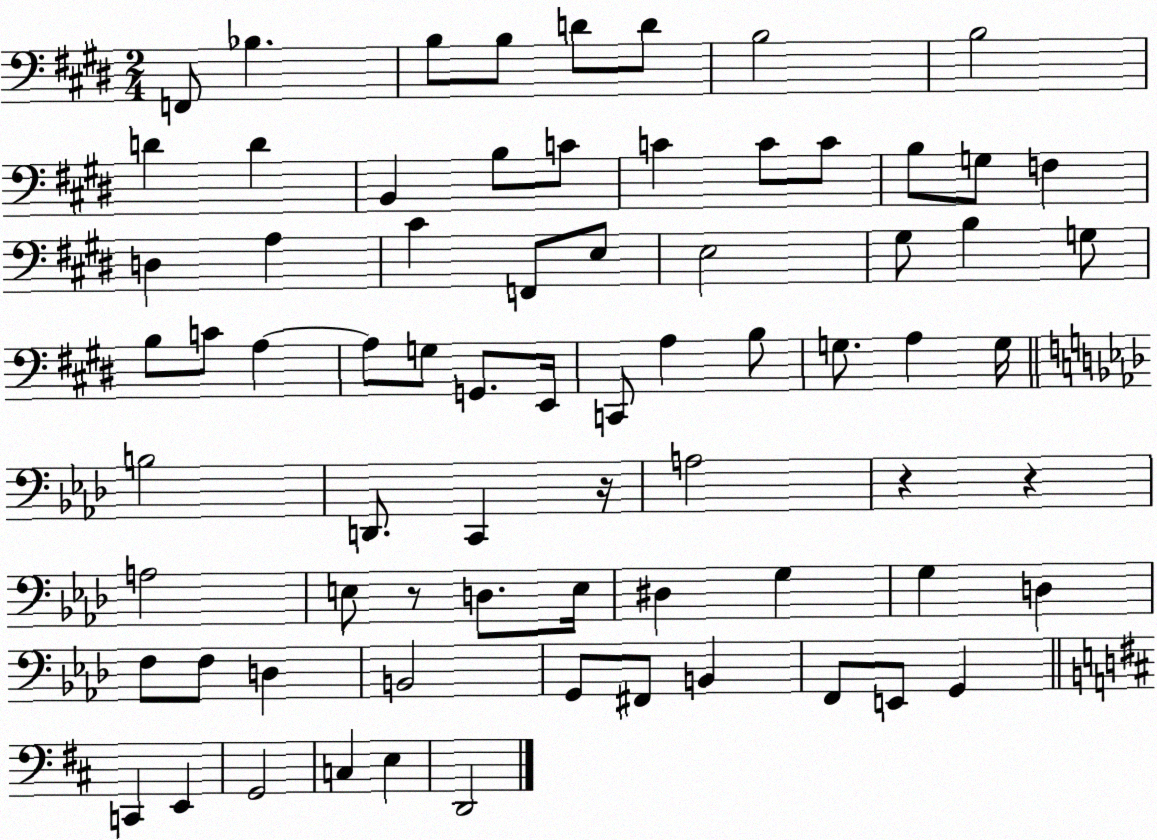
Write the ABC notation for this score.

X:1
T:
M:2/4
L:1/8
K:E clef=bass
=F,, _B,3 | B, B, =D =D | B,4 | B,4 |
=D2 =D2 | B,,2 B, =C | =C2 =C =C | B, =G, =F,2 |
=D,2 A,2 | C2 =F,, E, | E,4 | G, B,2 =G, |
B, =C A,2- | A, =G, =G,,3/2 E,,/2 | =C,, A,2 B, | =G,3/2 A,2 =G,/2 ||
K:Fm clef=bass
=B,4 | =D,,3/2 C,,2 z/2 | =A,4 | z2 z2 |
=A,4 | =E, z =D,3/2 =E,/2 | ^D,2 G,2 | G,2 =D,2 |
F, F, =D,2 | =B,,4 | G,, ^F,, =B,,2 | F,, =E,, G,,2 ||
K:Bm clef=bass
=C,,2 E,,2 | G,,4 | =C,2 E,2 | D,,4 |]